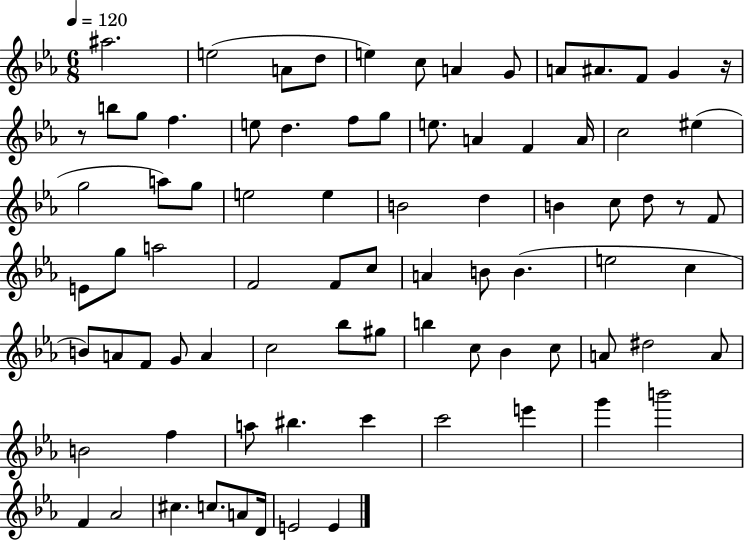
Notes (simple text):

A#5/h. E5/h A4/e D5/e E5/q C5/e A4/q G4/e A4/e A#4/e. F4/e G4/q R/s R/e B5/e G5/e F5/q. E5/e D5/q. F5/e G5/e E5/e. A4/q F4/q A4/s C5/h E#5/q G5/h A5/e G5/e E5/h E5/q B4/h D5/q B4/q C5/e D5/e R/e F4/e E4/e G5/e A5/h F4/h F4/e C5/e A4/q B4/e B4/q. E5/h C5/q B4/e A4/e F4/e G4/e A4/q C5/h Bb5/e G#5/e B5/q C5/e Bb4/q C5/e A4/e D#5/h A4/e B4/h F5/q A5/e B#5/q. C6/q C6/h E6/q G6/q B6/h F4/q Ab4/h C#5/q. C5/e. A4/e D4/s E4/h E4/q